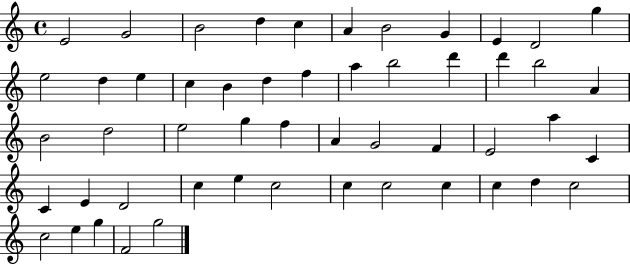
E4/h G4/h B4/h D5/q C5/q A4/q B4/h G4/q E4/q D4/h G5/q E5/h D5/q E5/q C5/q B4/q D5/q F5/q A5/q B5/h D6/q D6/q B5/h A4/q B4/h D5/h E5/h G5/q F5/q A4/q G4/h F4/q E4/h A5/q C4/q C4/q E4/q D4/h C5/q E5/q C5/h C5/q C5/h C5/q C5/q D5/q C5/h C5/h E5/q G5/q F4/h G5/h